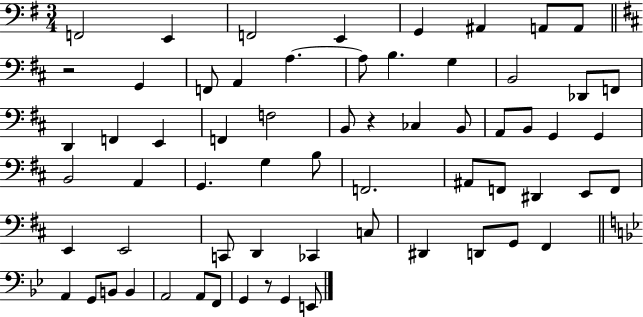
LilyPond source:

{
  \clef bass
  \numericTimeSignature
  \time 3/4
  \key g \major
  f,2 e,4 | f,2 e,4 | g,4 ais,4 a,8 a,8 | \bar "||" \break \key b \minor r2 g,4 | f,8 a,4 a4.~ | a8 b4. g4 | b,2 des,8 f,8 | \break d,4 f,4 e,4 | f,4 f2 | b,8 r4 ces4 b,8 | a,8 b,8 g,4 g,4 | \break b,2 a,4 | g,4. g4 b8 | f,2. | ais,8 f,8 dis,4 e,8 f,8 | \break e,4 e,2 | c,8 d,4 ces,4 c8 | dis,4 d,8 g,8 fis,4 | \bar "||" \break \key bes \major a,4 g,8 b,8 b,4 | a,2 a,8 f,8 | g,4 r8 g,4 e,8 | \bar "|."
}